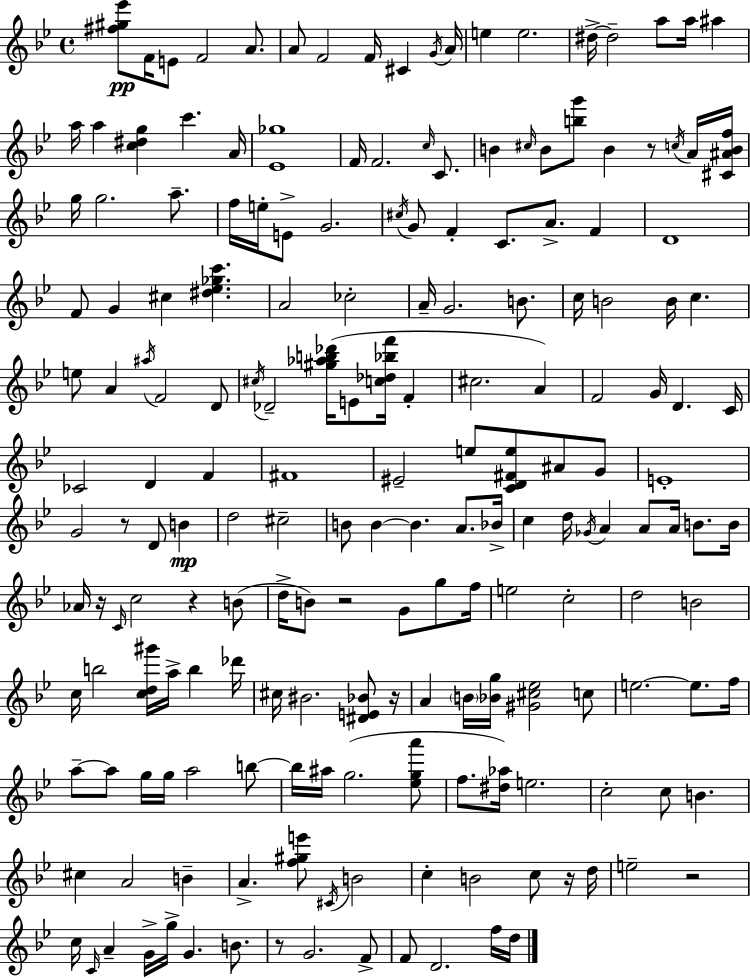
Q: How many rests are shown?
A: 9